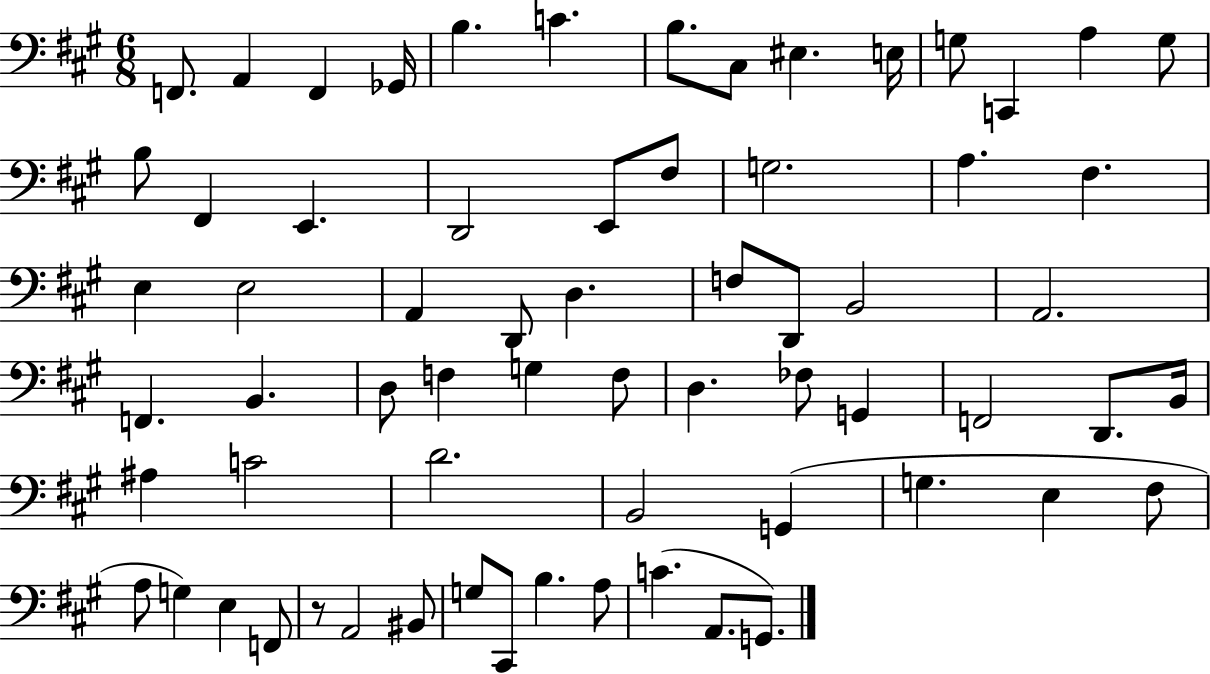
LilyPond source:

{
  \clef bass
  \numericTimeSignature
  \time 6/8
  \key a \major
  f,8. a,4 f,4 ges,16 | b4. c'4. | b8. cis8 eis4. e16 | g8 c,4 a4 g8 | \break b8 fis,4 e,4. | d,2 e,8 fis8 | g2. | a4. fis4. | \break e4 e2 | a,4 d,8 d4. | f8 d,8 b,2 | a,2. | \break f,4. b,4. | d8 f4 g4 f8 | d4. fes8 g,4 | f,2 d,8. b,16 | \break ais4 c'2 | d'2. | b,2 g,4( | g4. e4 fis8 | \break a8 g4) e4 f,8 | r8 a,2 bis,8 | g8 cis,8 b4. a8 | c'4.( a,8. g,8.) | \break \bar "|."
}